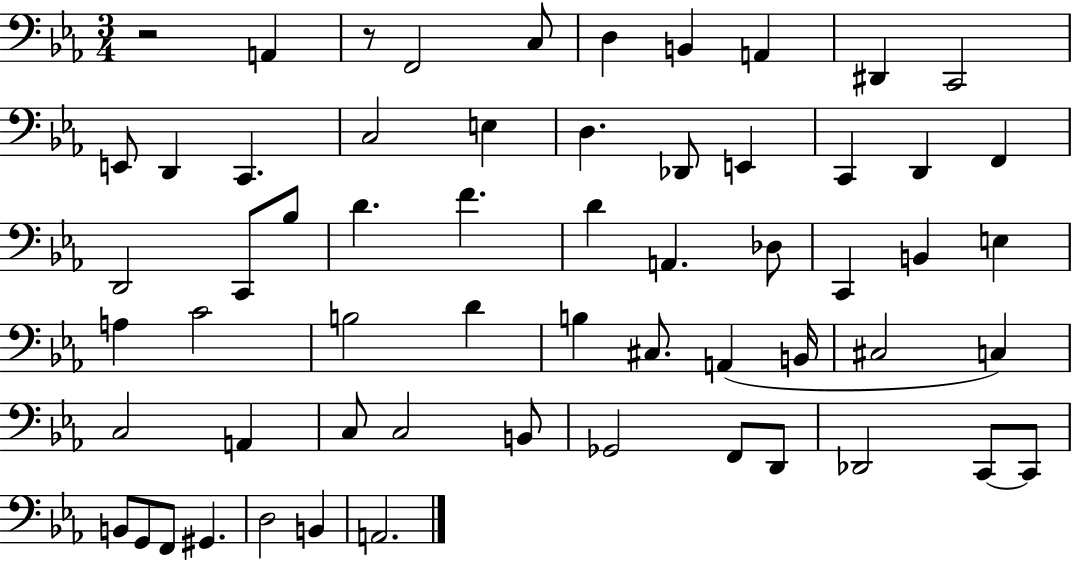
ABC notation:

X:1
T:
M:3/4
L:1/8
K:Eb clef=bass
z4 =A,,2 | z F,,4 C, | D,2 =B,,2 =A,,2 | ^D,,2 C,,4 |
=E,, D,,2 C,,3 | C,4 =E,2 | D,3 _D,, =E,,2 | C,,2 D,,2 F,,2 |
D,,4 C,, B, | D3 F3 | D2 =A,,3 _D, | C,,2 =B,,2 =E,2 |
=A,2 C4 | =B,4 D2 | =B,2 ^C,3/2 (=A,,2 =B,,/2 | ^C,4 =C,2) |
C,4 =A,,2 | C, C,4 =B,, | _G,,4 F,, D,, | _D,,4 C,,- C,, |
=B,, G,, F,, ^G,,3 | D,4 =B,,2 | =A,,6 |]